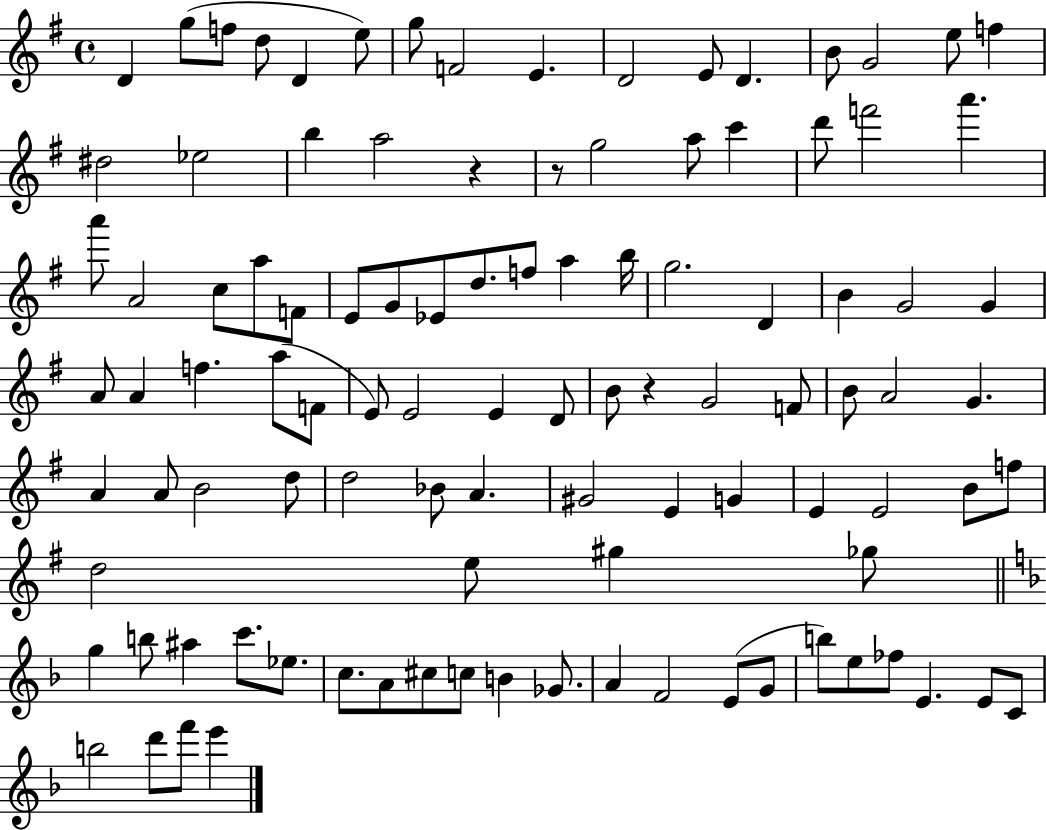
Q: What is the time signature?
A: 4/4